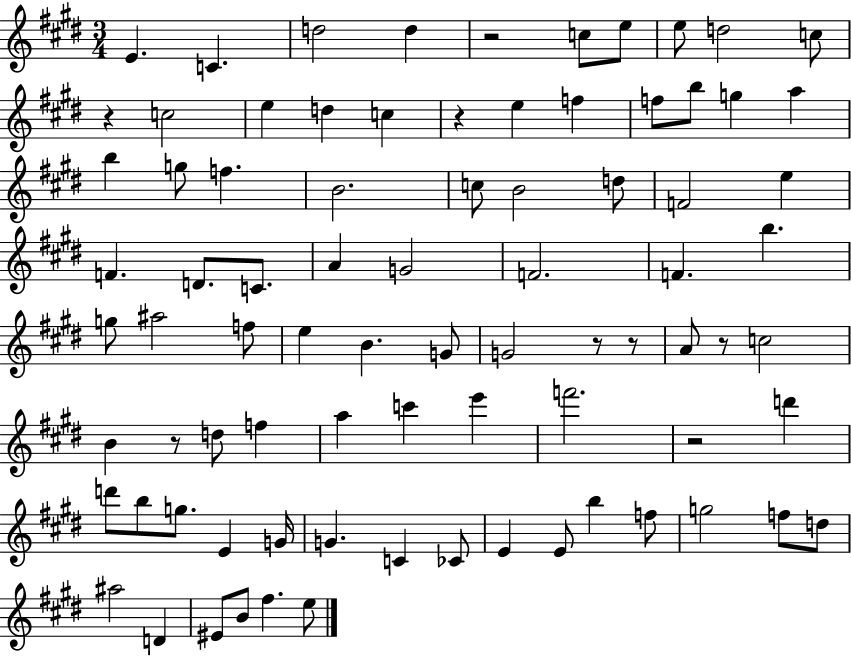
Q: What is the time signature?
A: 3/4